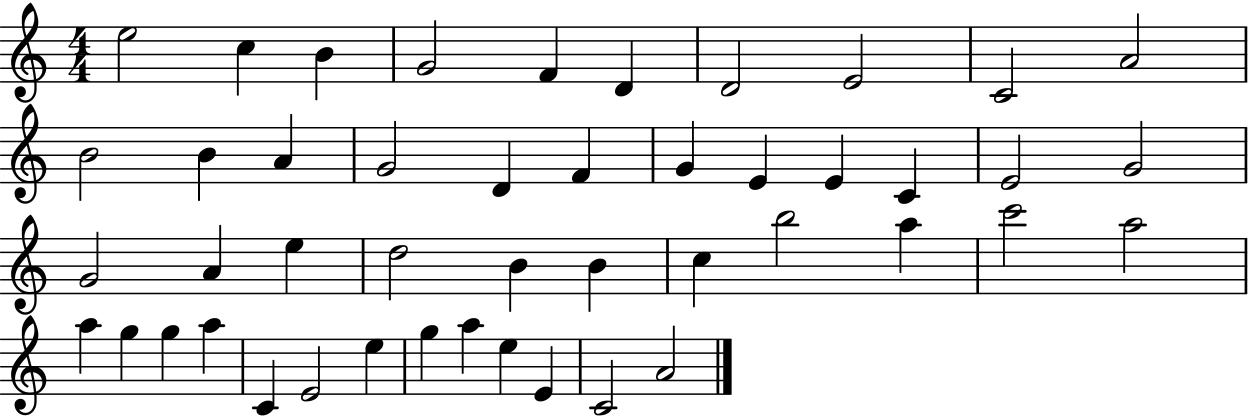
X:1
T:
M:4/4
L:1/8
K:C
e4 c2 B2 | G4 F2 D2 | D4 E4 | C4 A4 |
B4 B2 A2 | G4 D2 F2 | G2 E2 E2 C2 | E4 G4 |
G4 A2 e2 | d4 B2 B2 | c2 b4 a2 | c'4 a4 |
a2 g2 g2 a2 | C2 E4 e2 | g2 a2 e2 E2 | C4 A4 |]